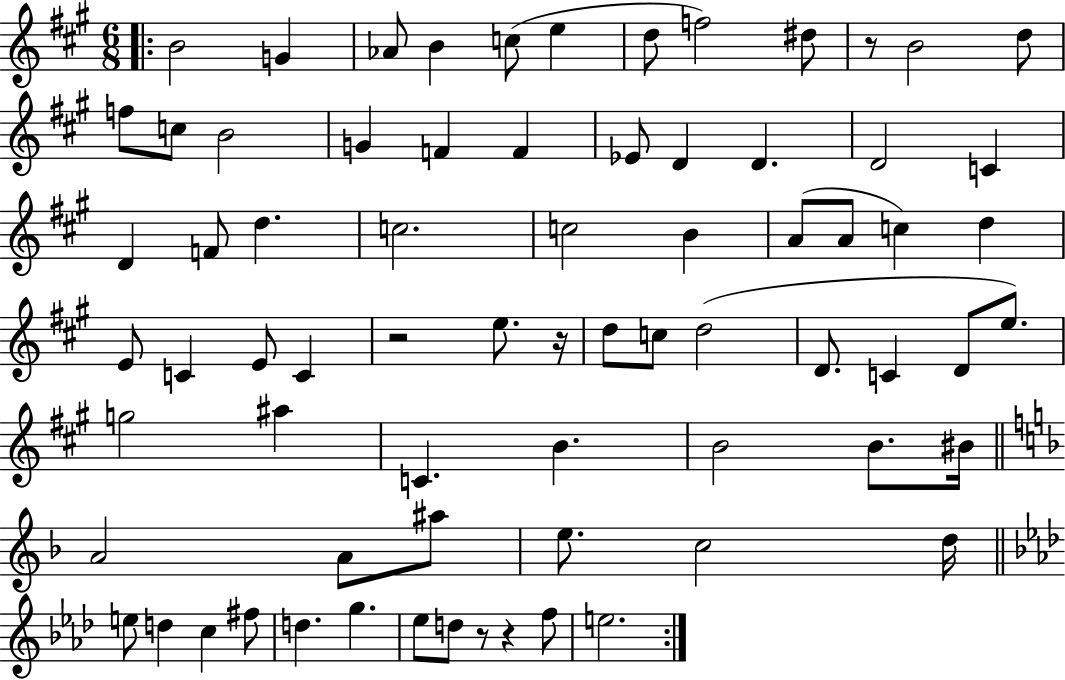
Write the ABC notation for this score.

X:1
T:
M:6/8
L:1/8
K:A
|: B4 =G2 | _A B2 (=c e2 | d =f4) ^d | z B4 d |
=f =c B4 | =G2 =F2 =F2 | _E D2 D3 | D4 =C2 |
D2 =F d3 | =c6 | =c4 B2 | (A A =c2) d2 |
E =C2 E =C2 | z4 e3/2 z/2 | d =c (d4 | D3/2 =C2 D e3/2) |
=g4 ^a2 | =C3 B3 | B4 B3/2 ^B/2 ||
K:Dm
A4 A ^a | e3/2 c4 d/2 ||
K:Ab
=e =d2 c2 ^f | =d3 g3 | e =d z z2 f | =e6 :|